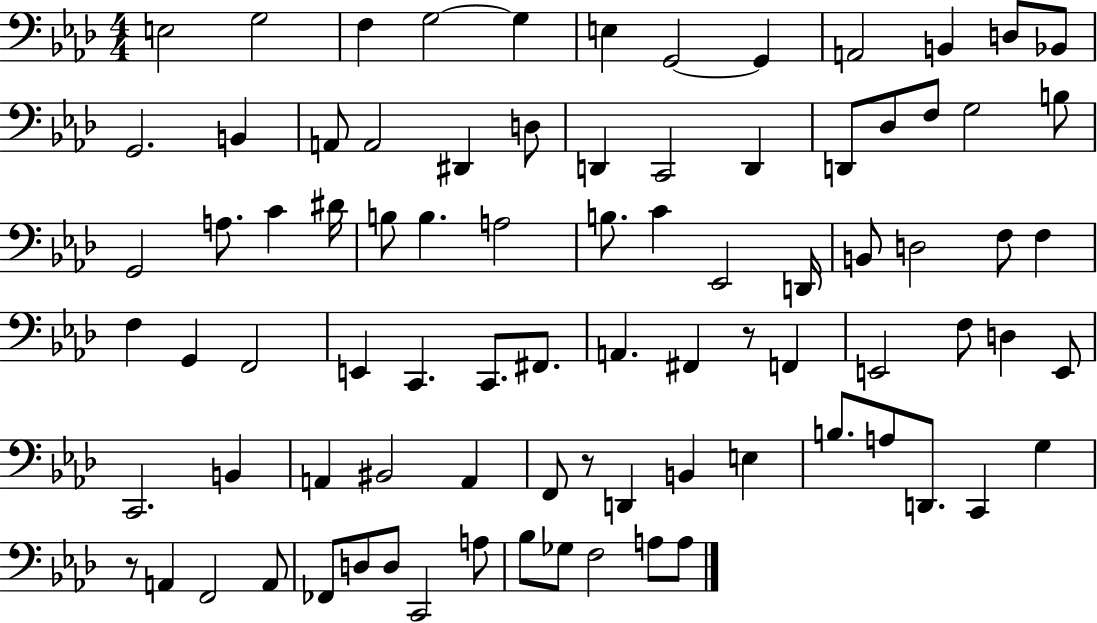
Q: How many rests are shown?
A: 3